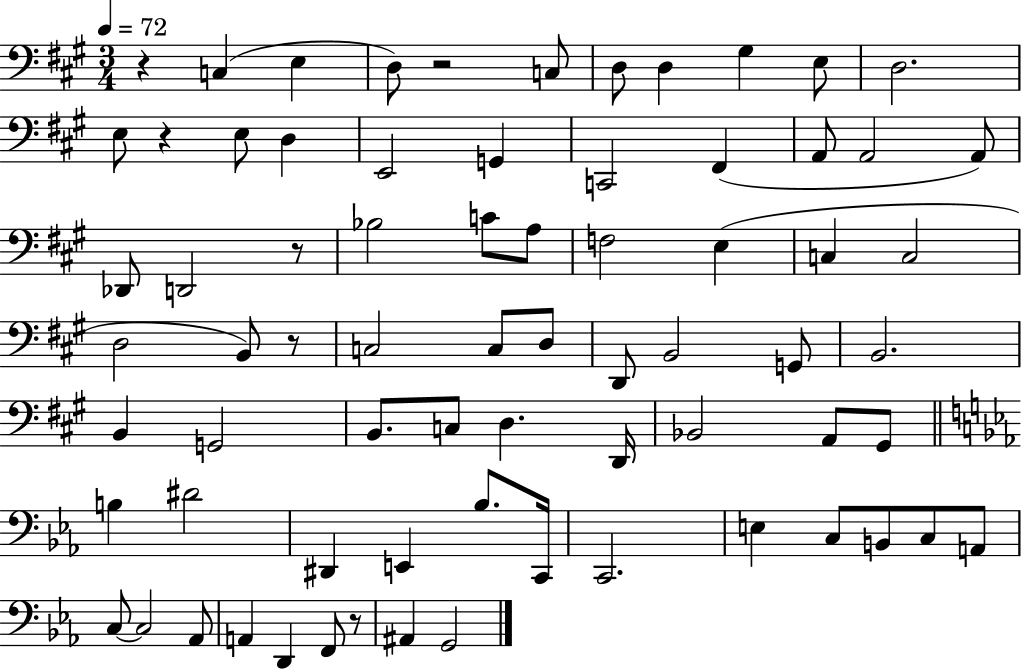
{
  \clef bass
  \numericTimeSignature
  \time 3/4
  \key a \major
  \tempo 4 = 72
  r4 c4( e4 | d8) r2 c8 | d8 d4 gis4 e8 | d2. | \break e8 r4 e8 d4 | e,2 g,4 | c,2 fis,4( | a,8 a,2 a,8) | \break des,8 d,2 r8 | bes2 c'8 a8 | f2 e4( | c4 c2 | \break d2 b,8) r8 | c2 c8 d8 | d,8 b,2 g,8 | b,2. | \break b,4 g,2 | b,8. c8 d4. d,16 | bes,2 a,8 gis,8 | \bar "||" \break \key ees \major b4 dis'2 | dis,4 e,4 bes8. c,16 | c,2. | e4 c8 b,8 c8 a,8 | \break c8~ c2 aes,8 | a,4 d,4 f,8 r8 | ais,4 g,2 | \bar "|."
}